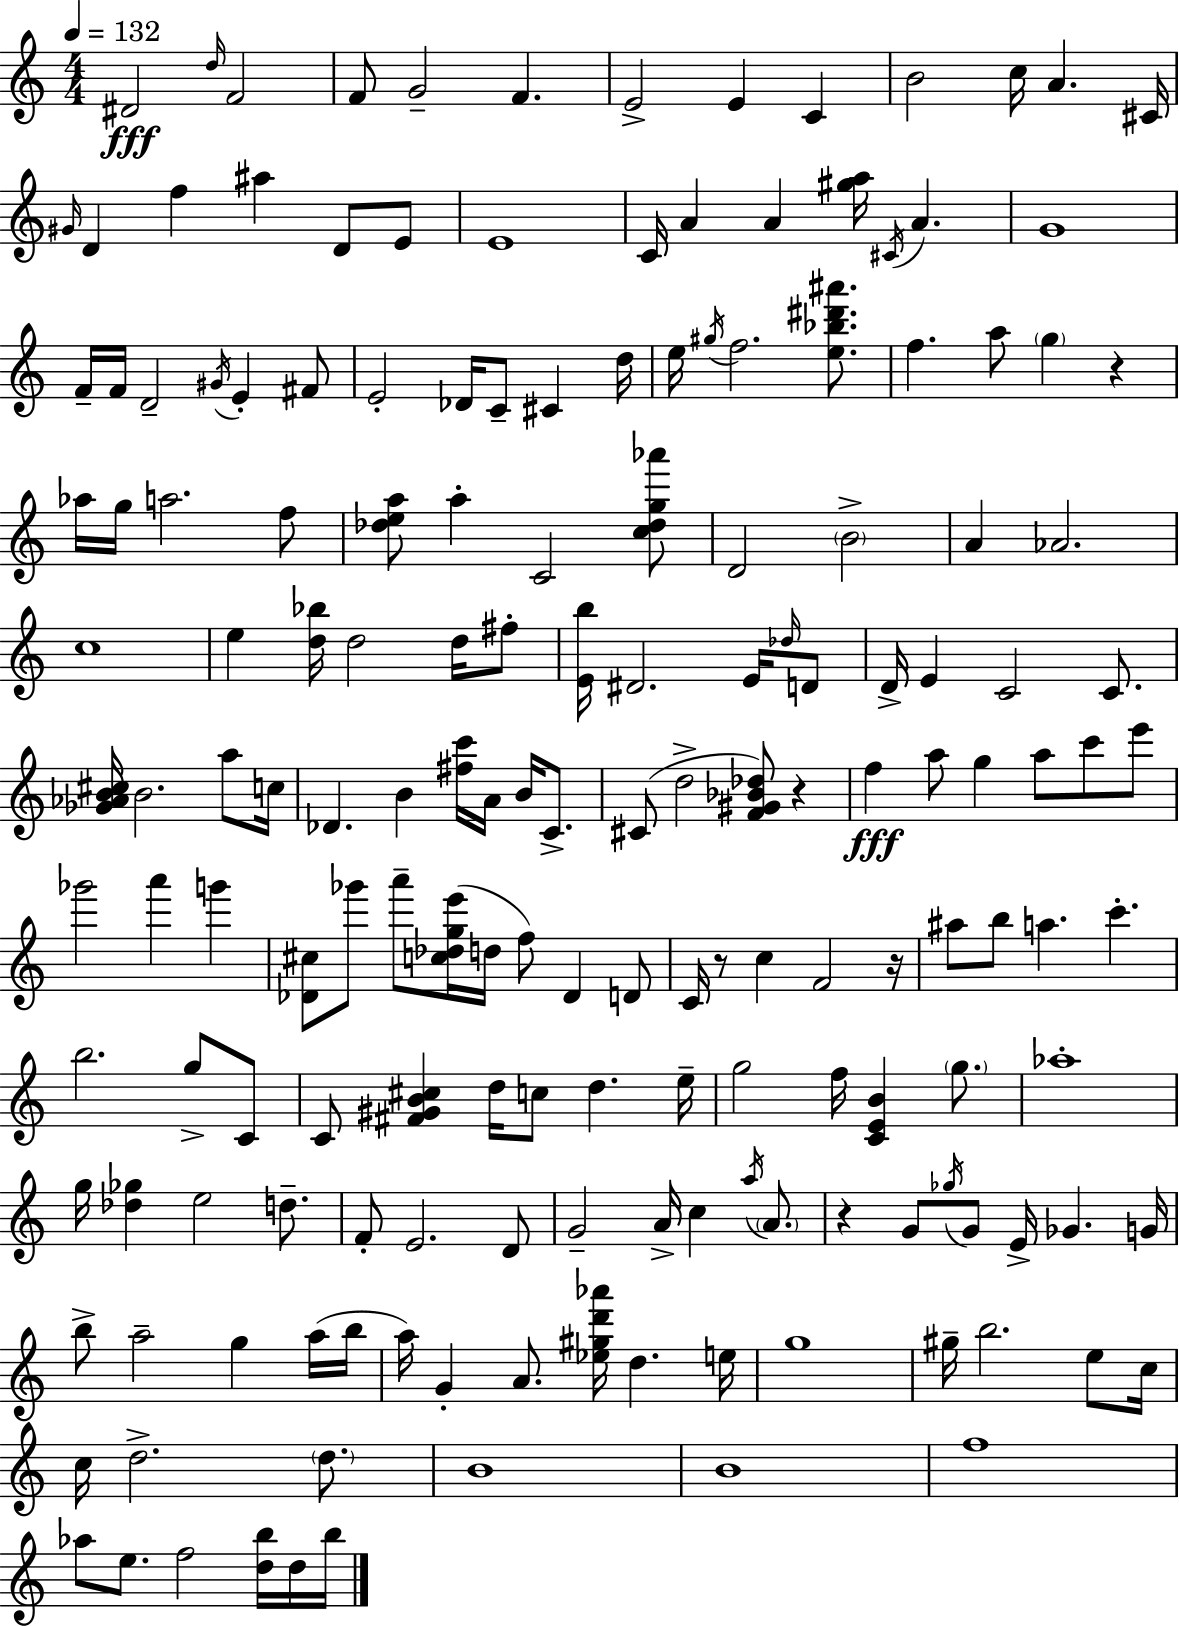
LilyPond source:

{
  \clef treble
  \numericTimeSignature
  \time 4/4
  \key a \minor
  \tempo 4 = 132
  dis'2\fff \grace { d''16 } f'2 | f'8 g'2-- f'4. | e'2-> e'4 c'4 | b'2 c''16 a'4. cis'16 | \break \grace { gis'16 } d'4 f''4 ais''4 d'8 e'8 | e'1 | c'16 a'4 a'4 <gis'' a''>16 \acciaccatura { cis'16 } a'4. | g'1 | \break f'16-- f'16 d'2-- \acciaccatura { gis'16 } e'4-. fis'8 | e'2-. des'16 c'8-- cis'4 d''16 | e''16 \acciaccatura { gis''16 } f''2. <e'' bes'' dis''' ais'''>8. | f''4. a''8 \parenthesize g''4 r4 | \break aes''16 g''16 a''2. f''8 | <des'' e'' a''>8 a''4-. c'2 <c'' des'' g'' aes'''>8 | d'2 \parenthesize b'2-> | a'4 aes'2. | \break c''1 | e''4 <d'' bes''>16 d''2 d''16 fis''8-. | <e' b''>16 dis'2. e'16 \grace { des''16 } d'8 | d'16-> e'4 c'2 c'8. | \break <ges' aes' b' cis''>16 b'2. a''8 c''16 | des'4. b'4 <fis'' c'''>16 a'16 b'16 c'8.-> | cis'8( d''2-> <f' gis' bes' des''>8) r4 | f''4\fff a''8 g''4 a''8 c'''8 e'''8 | \break ges'''2 a'''4 g'''4 | <des' cis''>8 ges'''8 a'''8-- <c'' des'' g'' e'''>16( d''16 f''8) des'4 d'8 | c'16 r8 c''4 f'2 r16 | ais''8 b''8 a''4. c'''4.-. | \break b''2. g''8-> c'8 | c'8 <fis' gis' b' cis''>4 d''16 c''8 d''4. e''16-- | g''2 f''16 <c' e' b'>4 \parenthesize g''8. | aes''1-. | \break g''16 <des'' ges''>4 e''2 d''8.-- | f'8-. e'2. d'8 | g'2-- a'16-> c''4 \acciaccatura { a''16 } \parenthesize a'8. | r4 g'8 \acciaccatura { ges''16 } g'8 e'16-> ges'4. g'16 | \break b''8-> a''2-- g''4 a''16( b''16 | a''16) g'4-. a'8. <ees'' gis'' d''' aes'''>16 d''4. e''16 | g''1 | gis''16-- b''2. e''8 c''16 | \break c''16 d''2.-> \parenthesize d''8. | b'1 | b'1 | f''1 | \break aes''8 e''8. f''2 <d'' b''>16 d''16 b''16 | \bar "|."
}